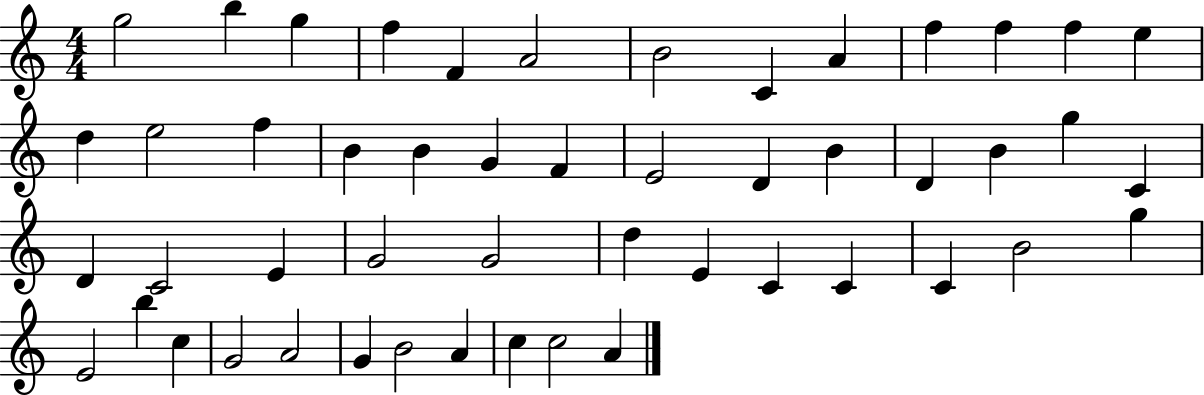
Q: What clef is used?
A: treble